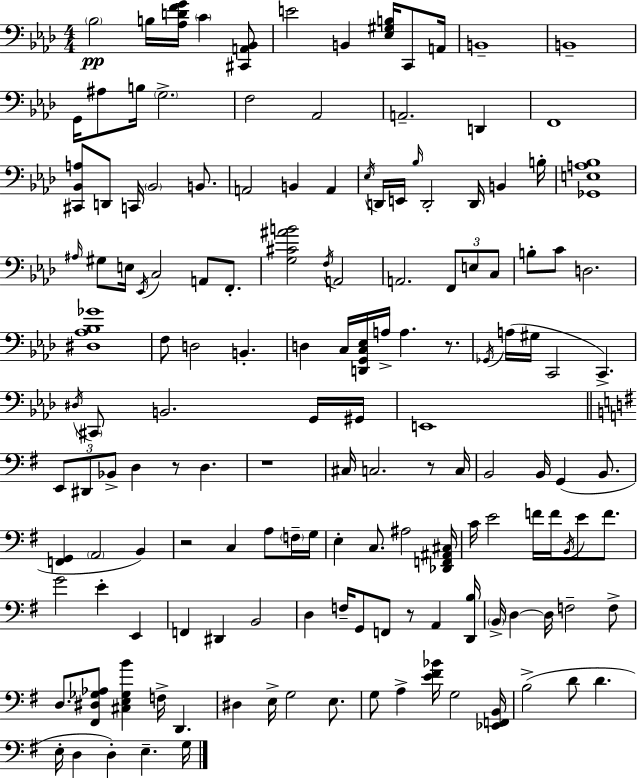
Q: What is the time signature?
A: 4/4